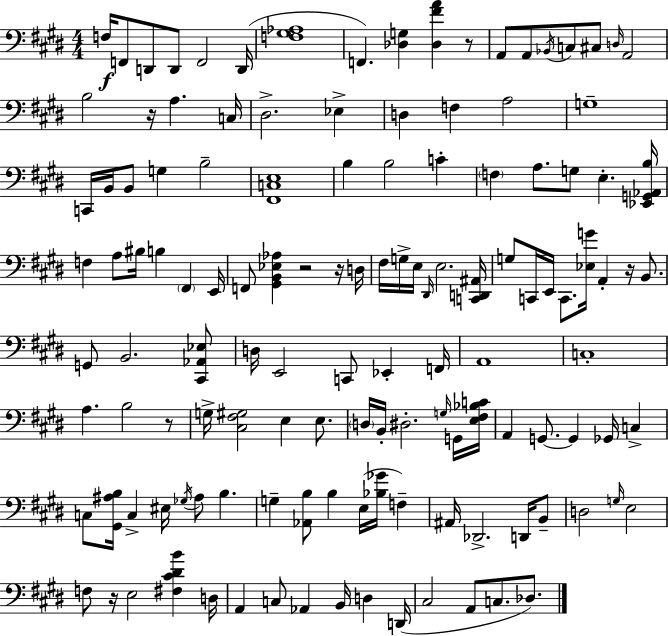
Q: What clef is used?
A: bass